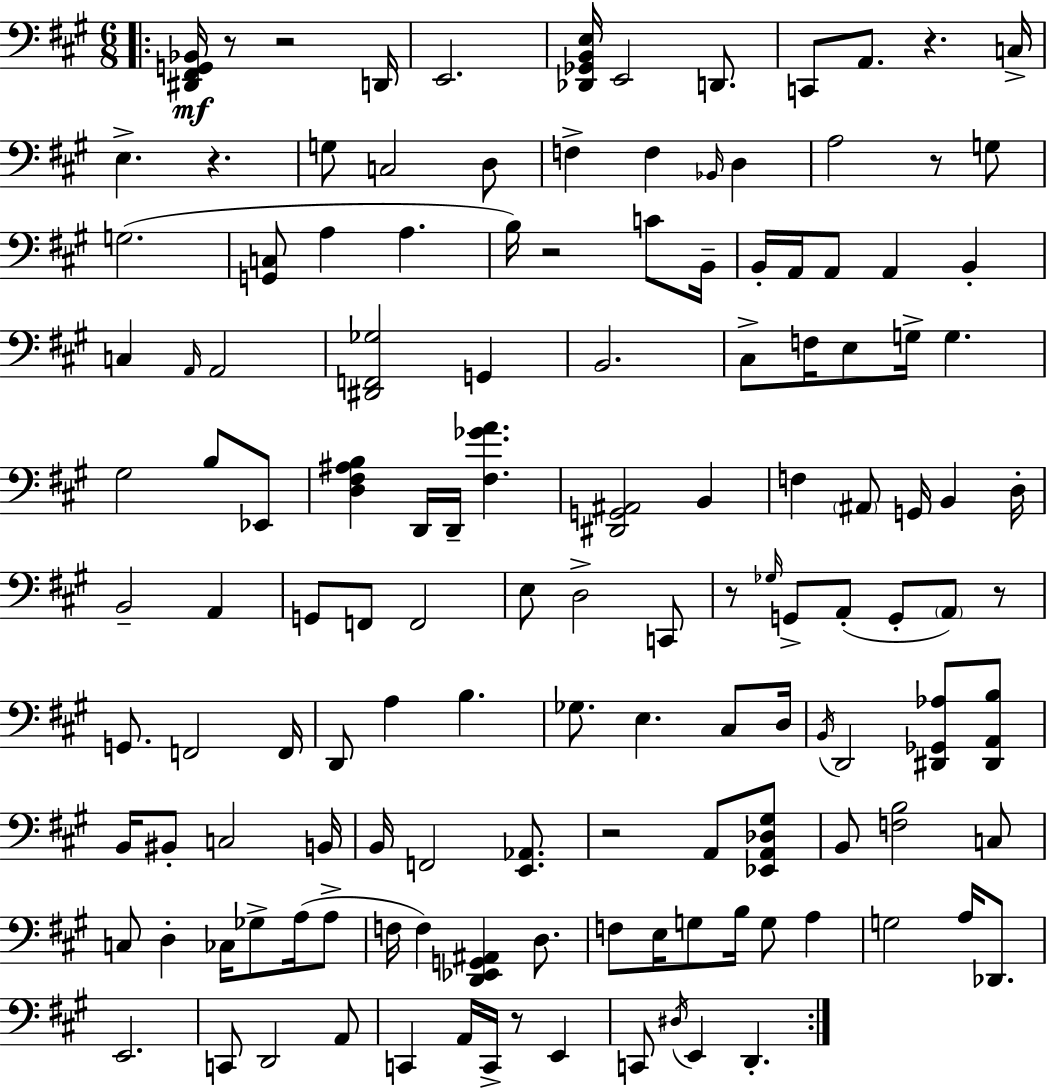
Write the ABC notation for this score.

X:1
T:
M:6/8
L:1/8
K:A clef=bass
|: !mf![^D,,F,,=G,,_B,,]/2 z z4 =D,,/2 | E,,6 | [_D,,_G,,B,,E,]/2 E,,4 =D,,3/2 | =C,, A,,3/2 z3 !accent!=C,/2 |
!accent!E,3 z3 | =G, =C,4 D, | !accent!=F,2 =F,2 {_B,,/2} D,2 | A,4 z =G, |
(=G,6 | [=G,,=C,] A,2 A,3 | B,/2) z4 =C !tenuto!B,,/2 | .B,,/2 A,,/2 A,, A,,2 .B,,2 |
=C,2 {A,,/2} A,,4 | [^D,,=F,,_G,]4 =G,,2 | B,,6 | !accent!C, =F,/2 E, !accent!=G,/2 =G,3 |
G,4 B, _E,, | [D,F,^A,B,]2 D,,/2 !tenuto!D,,/2 [F,_G=A]3 | [^D,,=G,,^A,,]4 B,,2 | =F,2 ^A,, =G,,/2 B,,2 .D,/2 |
!tenuto!B,,4 A,,2 | =G,, =F,, =F,,4 | E, !accent!D,4 =C,, | z {_G,/2} !accent!=G,, (.A,, .=G,, A,,) z |
=G,,3/2 =F,,4 =F,,/2 | D,, A,2 B,3 | _G,3/2 E,3 C, D,/2 | {/B,,/2} D,,4 [^D,,_G,,_A,] [^D,,=A,,B,] |
B,,/2 .^B,, =C,4 =B,,/2 | B,,/2 =F,,4 [E,,_A,,]3/2 | z4 A,, [_E,,A,,_D,G,] | B,, [=F,B,]4 =C, |
=C, .D,2 _C,/2 !accent!_G, (A,/2 !accent!A, | =F,/2 =F,2) [D,,_E,,=G,,^A,,]2 D,3/2 | =F, E,/2 =G, B,/2 =G, A,2 | =G,4 A,/2 _D,,3/2 |
E,,6 | =C,, D,,4 A,, | =C,,2 A,,/2 !accent!=C,,/2 z E,,2 | =C,, {/^D,/2} E,,2 .=D,,3 :|